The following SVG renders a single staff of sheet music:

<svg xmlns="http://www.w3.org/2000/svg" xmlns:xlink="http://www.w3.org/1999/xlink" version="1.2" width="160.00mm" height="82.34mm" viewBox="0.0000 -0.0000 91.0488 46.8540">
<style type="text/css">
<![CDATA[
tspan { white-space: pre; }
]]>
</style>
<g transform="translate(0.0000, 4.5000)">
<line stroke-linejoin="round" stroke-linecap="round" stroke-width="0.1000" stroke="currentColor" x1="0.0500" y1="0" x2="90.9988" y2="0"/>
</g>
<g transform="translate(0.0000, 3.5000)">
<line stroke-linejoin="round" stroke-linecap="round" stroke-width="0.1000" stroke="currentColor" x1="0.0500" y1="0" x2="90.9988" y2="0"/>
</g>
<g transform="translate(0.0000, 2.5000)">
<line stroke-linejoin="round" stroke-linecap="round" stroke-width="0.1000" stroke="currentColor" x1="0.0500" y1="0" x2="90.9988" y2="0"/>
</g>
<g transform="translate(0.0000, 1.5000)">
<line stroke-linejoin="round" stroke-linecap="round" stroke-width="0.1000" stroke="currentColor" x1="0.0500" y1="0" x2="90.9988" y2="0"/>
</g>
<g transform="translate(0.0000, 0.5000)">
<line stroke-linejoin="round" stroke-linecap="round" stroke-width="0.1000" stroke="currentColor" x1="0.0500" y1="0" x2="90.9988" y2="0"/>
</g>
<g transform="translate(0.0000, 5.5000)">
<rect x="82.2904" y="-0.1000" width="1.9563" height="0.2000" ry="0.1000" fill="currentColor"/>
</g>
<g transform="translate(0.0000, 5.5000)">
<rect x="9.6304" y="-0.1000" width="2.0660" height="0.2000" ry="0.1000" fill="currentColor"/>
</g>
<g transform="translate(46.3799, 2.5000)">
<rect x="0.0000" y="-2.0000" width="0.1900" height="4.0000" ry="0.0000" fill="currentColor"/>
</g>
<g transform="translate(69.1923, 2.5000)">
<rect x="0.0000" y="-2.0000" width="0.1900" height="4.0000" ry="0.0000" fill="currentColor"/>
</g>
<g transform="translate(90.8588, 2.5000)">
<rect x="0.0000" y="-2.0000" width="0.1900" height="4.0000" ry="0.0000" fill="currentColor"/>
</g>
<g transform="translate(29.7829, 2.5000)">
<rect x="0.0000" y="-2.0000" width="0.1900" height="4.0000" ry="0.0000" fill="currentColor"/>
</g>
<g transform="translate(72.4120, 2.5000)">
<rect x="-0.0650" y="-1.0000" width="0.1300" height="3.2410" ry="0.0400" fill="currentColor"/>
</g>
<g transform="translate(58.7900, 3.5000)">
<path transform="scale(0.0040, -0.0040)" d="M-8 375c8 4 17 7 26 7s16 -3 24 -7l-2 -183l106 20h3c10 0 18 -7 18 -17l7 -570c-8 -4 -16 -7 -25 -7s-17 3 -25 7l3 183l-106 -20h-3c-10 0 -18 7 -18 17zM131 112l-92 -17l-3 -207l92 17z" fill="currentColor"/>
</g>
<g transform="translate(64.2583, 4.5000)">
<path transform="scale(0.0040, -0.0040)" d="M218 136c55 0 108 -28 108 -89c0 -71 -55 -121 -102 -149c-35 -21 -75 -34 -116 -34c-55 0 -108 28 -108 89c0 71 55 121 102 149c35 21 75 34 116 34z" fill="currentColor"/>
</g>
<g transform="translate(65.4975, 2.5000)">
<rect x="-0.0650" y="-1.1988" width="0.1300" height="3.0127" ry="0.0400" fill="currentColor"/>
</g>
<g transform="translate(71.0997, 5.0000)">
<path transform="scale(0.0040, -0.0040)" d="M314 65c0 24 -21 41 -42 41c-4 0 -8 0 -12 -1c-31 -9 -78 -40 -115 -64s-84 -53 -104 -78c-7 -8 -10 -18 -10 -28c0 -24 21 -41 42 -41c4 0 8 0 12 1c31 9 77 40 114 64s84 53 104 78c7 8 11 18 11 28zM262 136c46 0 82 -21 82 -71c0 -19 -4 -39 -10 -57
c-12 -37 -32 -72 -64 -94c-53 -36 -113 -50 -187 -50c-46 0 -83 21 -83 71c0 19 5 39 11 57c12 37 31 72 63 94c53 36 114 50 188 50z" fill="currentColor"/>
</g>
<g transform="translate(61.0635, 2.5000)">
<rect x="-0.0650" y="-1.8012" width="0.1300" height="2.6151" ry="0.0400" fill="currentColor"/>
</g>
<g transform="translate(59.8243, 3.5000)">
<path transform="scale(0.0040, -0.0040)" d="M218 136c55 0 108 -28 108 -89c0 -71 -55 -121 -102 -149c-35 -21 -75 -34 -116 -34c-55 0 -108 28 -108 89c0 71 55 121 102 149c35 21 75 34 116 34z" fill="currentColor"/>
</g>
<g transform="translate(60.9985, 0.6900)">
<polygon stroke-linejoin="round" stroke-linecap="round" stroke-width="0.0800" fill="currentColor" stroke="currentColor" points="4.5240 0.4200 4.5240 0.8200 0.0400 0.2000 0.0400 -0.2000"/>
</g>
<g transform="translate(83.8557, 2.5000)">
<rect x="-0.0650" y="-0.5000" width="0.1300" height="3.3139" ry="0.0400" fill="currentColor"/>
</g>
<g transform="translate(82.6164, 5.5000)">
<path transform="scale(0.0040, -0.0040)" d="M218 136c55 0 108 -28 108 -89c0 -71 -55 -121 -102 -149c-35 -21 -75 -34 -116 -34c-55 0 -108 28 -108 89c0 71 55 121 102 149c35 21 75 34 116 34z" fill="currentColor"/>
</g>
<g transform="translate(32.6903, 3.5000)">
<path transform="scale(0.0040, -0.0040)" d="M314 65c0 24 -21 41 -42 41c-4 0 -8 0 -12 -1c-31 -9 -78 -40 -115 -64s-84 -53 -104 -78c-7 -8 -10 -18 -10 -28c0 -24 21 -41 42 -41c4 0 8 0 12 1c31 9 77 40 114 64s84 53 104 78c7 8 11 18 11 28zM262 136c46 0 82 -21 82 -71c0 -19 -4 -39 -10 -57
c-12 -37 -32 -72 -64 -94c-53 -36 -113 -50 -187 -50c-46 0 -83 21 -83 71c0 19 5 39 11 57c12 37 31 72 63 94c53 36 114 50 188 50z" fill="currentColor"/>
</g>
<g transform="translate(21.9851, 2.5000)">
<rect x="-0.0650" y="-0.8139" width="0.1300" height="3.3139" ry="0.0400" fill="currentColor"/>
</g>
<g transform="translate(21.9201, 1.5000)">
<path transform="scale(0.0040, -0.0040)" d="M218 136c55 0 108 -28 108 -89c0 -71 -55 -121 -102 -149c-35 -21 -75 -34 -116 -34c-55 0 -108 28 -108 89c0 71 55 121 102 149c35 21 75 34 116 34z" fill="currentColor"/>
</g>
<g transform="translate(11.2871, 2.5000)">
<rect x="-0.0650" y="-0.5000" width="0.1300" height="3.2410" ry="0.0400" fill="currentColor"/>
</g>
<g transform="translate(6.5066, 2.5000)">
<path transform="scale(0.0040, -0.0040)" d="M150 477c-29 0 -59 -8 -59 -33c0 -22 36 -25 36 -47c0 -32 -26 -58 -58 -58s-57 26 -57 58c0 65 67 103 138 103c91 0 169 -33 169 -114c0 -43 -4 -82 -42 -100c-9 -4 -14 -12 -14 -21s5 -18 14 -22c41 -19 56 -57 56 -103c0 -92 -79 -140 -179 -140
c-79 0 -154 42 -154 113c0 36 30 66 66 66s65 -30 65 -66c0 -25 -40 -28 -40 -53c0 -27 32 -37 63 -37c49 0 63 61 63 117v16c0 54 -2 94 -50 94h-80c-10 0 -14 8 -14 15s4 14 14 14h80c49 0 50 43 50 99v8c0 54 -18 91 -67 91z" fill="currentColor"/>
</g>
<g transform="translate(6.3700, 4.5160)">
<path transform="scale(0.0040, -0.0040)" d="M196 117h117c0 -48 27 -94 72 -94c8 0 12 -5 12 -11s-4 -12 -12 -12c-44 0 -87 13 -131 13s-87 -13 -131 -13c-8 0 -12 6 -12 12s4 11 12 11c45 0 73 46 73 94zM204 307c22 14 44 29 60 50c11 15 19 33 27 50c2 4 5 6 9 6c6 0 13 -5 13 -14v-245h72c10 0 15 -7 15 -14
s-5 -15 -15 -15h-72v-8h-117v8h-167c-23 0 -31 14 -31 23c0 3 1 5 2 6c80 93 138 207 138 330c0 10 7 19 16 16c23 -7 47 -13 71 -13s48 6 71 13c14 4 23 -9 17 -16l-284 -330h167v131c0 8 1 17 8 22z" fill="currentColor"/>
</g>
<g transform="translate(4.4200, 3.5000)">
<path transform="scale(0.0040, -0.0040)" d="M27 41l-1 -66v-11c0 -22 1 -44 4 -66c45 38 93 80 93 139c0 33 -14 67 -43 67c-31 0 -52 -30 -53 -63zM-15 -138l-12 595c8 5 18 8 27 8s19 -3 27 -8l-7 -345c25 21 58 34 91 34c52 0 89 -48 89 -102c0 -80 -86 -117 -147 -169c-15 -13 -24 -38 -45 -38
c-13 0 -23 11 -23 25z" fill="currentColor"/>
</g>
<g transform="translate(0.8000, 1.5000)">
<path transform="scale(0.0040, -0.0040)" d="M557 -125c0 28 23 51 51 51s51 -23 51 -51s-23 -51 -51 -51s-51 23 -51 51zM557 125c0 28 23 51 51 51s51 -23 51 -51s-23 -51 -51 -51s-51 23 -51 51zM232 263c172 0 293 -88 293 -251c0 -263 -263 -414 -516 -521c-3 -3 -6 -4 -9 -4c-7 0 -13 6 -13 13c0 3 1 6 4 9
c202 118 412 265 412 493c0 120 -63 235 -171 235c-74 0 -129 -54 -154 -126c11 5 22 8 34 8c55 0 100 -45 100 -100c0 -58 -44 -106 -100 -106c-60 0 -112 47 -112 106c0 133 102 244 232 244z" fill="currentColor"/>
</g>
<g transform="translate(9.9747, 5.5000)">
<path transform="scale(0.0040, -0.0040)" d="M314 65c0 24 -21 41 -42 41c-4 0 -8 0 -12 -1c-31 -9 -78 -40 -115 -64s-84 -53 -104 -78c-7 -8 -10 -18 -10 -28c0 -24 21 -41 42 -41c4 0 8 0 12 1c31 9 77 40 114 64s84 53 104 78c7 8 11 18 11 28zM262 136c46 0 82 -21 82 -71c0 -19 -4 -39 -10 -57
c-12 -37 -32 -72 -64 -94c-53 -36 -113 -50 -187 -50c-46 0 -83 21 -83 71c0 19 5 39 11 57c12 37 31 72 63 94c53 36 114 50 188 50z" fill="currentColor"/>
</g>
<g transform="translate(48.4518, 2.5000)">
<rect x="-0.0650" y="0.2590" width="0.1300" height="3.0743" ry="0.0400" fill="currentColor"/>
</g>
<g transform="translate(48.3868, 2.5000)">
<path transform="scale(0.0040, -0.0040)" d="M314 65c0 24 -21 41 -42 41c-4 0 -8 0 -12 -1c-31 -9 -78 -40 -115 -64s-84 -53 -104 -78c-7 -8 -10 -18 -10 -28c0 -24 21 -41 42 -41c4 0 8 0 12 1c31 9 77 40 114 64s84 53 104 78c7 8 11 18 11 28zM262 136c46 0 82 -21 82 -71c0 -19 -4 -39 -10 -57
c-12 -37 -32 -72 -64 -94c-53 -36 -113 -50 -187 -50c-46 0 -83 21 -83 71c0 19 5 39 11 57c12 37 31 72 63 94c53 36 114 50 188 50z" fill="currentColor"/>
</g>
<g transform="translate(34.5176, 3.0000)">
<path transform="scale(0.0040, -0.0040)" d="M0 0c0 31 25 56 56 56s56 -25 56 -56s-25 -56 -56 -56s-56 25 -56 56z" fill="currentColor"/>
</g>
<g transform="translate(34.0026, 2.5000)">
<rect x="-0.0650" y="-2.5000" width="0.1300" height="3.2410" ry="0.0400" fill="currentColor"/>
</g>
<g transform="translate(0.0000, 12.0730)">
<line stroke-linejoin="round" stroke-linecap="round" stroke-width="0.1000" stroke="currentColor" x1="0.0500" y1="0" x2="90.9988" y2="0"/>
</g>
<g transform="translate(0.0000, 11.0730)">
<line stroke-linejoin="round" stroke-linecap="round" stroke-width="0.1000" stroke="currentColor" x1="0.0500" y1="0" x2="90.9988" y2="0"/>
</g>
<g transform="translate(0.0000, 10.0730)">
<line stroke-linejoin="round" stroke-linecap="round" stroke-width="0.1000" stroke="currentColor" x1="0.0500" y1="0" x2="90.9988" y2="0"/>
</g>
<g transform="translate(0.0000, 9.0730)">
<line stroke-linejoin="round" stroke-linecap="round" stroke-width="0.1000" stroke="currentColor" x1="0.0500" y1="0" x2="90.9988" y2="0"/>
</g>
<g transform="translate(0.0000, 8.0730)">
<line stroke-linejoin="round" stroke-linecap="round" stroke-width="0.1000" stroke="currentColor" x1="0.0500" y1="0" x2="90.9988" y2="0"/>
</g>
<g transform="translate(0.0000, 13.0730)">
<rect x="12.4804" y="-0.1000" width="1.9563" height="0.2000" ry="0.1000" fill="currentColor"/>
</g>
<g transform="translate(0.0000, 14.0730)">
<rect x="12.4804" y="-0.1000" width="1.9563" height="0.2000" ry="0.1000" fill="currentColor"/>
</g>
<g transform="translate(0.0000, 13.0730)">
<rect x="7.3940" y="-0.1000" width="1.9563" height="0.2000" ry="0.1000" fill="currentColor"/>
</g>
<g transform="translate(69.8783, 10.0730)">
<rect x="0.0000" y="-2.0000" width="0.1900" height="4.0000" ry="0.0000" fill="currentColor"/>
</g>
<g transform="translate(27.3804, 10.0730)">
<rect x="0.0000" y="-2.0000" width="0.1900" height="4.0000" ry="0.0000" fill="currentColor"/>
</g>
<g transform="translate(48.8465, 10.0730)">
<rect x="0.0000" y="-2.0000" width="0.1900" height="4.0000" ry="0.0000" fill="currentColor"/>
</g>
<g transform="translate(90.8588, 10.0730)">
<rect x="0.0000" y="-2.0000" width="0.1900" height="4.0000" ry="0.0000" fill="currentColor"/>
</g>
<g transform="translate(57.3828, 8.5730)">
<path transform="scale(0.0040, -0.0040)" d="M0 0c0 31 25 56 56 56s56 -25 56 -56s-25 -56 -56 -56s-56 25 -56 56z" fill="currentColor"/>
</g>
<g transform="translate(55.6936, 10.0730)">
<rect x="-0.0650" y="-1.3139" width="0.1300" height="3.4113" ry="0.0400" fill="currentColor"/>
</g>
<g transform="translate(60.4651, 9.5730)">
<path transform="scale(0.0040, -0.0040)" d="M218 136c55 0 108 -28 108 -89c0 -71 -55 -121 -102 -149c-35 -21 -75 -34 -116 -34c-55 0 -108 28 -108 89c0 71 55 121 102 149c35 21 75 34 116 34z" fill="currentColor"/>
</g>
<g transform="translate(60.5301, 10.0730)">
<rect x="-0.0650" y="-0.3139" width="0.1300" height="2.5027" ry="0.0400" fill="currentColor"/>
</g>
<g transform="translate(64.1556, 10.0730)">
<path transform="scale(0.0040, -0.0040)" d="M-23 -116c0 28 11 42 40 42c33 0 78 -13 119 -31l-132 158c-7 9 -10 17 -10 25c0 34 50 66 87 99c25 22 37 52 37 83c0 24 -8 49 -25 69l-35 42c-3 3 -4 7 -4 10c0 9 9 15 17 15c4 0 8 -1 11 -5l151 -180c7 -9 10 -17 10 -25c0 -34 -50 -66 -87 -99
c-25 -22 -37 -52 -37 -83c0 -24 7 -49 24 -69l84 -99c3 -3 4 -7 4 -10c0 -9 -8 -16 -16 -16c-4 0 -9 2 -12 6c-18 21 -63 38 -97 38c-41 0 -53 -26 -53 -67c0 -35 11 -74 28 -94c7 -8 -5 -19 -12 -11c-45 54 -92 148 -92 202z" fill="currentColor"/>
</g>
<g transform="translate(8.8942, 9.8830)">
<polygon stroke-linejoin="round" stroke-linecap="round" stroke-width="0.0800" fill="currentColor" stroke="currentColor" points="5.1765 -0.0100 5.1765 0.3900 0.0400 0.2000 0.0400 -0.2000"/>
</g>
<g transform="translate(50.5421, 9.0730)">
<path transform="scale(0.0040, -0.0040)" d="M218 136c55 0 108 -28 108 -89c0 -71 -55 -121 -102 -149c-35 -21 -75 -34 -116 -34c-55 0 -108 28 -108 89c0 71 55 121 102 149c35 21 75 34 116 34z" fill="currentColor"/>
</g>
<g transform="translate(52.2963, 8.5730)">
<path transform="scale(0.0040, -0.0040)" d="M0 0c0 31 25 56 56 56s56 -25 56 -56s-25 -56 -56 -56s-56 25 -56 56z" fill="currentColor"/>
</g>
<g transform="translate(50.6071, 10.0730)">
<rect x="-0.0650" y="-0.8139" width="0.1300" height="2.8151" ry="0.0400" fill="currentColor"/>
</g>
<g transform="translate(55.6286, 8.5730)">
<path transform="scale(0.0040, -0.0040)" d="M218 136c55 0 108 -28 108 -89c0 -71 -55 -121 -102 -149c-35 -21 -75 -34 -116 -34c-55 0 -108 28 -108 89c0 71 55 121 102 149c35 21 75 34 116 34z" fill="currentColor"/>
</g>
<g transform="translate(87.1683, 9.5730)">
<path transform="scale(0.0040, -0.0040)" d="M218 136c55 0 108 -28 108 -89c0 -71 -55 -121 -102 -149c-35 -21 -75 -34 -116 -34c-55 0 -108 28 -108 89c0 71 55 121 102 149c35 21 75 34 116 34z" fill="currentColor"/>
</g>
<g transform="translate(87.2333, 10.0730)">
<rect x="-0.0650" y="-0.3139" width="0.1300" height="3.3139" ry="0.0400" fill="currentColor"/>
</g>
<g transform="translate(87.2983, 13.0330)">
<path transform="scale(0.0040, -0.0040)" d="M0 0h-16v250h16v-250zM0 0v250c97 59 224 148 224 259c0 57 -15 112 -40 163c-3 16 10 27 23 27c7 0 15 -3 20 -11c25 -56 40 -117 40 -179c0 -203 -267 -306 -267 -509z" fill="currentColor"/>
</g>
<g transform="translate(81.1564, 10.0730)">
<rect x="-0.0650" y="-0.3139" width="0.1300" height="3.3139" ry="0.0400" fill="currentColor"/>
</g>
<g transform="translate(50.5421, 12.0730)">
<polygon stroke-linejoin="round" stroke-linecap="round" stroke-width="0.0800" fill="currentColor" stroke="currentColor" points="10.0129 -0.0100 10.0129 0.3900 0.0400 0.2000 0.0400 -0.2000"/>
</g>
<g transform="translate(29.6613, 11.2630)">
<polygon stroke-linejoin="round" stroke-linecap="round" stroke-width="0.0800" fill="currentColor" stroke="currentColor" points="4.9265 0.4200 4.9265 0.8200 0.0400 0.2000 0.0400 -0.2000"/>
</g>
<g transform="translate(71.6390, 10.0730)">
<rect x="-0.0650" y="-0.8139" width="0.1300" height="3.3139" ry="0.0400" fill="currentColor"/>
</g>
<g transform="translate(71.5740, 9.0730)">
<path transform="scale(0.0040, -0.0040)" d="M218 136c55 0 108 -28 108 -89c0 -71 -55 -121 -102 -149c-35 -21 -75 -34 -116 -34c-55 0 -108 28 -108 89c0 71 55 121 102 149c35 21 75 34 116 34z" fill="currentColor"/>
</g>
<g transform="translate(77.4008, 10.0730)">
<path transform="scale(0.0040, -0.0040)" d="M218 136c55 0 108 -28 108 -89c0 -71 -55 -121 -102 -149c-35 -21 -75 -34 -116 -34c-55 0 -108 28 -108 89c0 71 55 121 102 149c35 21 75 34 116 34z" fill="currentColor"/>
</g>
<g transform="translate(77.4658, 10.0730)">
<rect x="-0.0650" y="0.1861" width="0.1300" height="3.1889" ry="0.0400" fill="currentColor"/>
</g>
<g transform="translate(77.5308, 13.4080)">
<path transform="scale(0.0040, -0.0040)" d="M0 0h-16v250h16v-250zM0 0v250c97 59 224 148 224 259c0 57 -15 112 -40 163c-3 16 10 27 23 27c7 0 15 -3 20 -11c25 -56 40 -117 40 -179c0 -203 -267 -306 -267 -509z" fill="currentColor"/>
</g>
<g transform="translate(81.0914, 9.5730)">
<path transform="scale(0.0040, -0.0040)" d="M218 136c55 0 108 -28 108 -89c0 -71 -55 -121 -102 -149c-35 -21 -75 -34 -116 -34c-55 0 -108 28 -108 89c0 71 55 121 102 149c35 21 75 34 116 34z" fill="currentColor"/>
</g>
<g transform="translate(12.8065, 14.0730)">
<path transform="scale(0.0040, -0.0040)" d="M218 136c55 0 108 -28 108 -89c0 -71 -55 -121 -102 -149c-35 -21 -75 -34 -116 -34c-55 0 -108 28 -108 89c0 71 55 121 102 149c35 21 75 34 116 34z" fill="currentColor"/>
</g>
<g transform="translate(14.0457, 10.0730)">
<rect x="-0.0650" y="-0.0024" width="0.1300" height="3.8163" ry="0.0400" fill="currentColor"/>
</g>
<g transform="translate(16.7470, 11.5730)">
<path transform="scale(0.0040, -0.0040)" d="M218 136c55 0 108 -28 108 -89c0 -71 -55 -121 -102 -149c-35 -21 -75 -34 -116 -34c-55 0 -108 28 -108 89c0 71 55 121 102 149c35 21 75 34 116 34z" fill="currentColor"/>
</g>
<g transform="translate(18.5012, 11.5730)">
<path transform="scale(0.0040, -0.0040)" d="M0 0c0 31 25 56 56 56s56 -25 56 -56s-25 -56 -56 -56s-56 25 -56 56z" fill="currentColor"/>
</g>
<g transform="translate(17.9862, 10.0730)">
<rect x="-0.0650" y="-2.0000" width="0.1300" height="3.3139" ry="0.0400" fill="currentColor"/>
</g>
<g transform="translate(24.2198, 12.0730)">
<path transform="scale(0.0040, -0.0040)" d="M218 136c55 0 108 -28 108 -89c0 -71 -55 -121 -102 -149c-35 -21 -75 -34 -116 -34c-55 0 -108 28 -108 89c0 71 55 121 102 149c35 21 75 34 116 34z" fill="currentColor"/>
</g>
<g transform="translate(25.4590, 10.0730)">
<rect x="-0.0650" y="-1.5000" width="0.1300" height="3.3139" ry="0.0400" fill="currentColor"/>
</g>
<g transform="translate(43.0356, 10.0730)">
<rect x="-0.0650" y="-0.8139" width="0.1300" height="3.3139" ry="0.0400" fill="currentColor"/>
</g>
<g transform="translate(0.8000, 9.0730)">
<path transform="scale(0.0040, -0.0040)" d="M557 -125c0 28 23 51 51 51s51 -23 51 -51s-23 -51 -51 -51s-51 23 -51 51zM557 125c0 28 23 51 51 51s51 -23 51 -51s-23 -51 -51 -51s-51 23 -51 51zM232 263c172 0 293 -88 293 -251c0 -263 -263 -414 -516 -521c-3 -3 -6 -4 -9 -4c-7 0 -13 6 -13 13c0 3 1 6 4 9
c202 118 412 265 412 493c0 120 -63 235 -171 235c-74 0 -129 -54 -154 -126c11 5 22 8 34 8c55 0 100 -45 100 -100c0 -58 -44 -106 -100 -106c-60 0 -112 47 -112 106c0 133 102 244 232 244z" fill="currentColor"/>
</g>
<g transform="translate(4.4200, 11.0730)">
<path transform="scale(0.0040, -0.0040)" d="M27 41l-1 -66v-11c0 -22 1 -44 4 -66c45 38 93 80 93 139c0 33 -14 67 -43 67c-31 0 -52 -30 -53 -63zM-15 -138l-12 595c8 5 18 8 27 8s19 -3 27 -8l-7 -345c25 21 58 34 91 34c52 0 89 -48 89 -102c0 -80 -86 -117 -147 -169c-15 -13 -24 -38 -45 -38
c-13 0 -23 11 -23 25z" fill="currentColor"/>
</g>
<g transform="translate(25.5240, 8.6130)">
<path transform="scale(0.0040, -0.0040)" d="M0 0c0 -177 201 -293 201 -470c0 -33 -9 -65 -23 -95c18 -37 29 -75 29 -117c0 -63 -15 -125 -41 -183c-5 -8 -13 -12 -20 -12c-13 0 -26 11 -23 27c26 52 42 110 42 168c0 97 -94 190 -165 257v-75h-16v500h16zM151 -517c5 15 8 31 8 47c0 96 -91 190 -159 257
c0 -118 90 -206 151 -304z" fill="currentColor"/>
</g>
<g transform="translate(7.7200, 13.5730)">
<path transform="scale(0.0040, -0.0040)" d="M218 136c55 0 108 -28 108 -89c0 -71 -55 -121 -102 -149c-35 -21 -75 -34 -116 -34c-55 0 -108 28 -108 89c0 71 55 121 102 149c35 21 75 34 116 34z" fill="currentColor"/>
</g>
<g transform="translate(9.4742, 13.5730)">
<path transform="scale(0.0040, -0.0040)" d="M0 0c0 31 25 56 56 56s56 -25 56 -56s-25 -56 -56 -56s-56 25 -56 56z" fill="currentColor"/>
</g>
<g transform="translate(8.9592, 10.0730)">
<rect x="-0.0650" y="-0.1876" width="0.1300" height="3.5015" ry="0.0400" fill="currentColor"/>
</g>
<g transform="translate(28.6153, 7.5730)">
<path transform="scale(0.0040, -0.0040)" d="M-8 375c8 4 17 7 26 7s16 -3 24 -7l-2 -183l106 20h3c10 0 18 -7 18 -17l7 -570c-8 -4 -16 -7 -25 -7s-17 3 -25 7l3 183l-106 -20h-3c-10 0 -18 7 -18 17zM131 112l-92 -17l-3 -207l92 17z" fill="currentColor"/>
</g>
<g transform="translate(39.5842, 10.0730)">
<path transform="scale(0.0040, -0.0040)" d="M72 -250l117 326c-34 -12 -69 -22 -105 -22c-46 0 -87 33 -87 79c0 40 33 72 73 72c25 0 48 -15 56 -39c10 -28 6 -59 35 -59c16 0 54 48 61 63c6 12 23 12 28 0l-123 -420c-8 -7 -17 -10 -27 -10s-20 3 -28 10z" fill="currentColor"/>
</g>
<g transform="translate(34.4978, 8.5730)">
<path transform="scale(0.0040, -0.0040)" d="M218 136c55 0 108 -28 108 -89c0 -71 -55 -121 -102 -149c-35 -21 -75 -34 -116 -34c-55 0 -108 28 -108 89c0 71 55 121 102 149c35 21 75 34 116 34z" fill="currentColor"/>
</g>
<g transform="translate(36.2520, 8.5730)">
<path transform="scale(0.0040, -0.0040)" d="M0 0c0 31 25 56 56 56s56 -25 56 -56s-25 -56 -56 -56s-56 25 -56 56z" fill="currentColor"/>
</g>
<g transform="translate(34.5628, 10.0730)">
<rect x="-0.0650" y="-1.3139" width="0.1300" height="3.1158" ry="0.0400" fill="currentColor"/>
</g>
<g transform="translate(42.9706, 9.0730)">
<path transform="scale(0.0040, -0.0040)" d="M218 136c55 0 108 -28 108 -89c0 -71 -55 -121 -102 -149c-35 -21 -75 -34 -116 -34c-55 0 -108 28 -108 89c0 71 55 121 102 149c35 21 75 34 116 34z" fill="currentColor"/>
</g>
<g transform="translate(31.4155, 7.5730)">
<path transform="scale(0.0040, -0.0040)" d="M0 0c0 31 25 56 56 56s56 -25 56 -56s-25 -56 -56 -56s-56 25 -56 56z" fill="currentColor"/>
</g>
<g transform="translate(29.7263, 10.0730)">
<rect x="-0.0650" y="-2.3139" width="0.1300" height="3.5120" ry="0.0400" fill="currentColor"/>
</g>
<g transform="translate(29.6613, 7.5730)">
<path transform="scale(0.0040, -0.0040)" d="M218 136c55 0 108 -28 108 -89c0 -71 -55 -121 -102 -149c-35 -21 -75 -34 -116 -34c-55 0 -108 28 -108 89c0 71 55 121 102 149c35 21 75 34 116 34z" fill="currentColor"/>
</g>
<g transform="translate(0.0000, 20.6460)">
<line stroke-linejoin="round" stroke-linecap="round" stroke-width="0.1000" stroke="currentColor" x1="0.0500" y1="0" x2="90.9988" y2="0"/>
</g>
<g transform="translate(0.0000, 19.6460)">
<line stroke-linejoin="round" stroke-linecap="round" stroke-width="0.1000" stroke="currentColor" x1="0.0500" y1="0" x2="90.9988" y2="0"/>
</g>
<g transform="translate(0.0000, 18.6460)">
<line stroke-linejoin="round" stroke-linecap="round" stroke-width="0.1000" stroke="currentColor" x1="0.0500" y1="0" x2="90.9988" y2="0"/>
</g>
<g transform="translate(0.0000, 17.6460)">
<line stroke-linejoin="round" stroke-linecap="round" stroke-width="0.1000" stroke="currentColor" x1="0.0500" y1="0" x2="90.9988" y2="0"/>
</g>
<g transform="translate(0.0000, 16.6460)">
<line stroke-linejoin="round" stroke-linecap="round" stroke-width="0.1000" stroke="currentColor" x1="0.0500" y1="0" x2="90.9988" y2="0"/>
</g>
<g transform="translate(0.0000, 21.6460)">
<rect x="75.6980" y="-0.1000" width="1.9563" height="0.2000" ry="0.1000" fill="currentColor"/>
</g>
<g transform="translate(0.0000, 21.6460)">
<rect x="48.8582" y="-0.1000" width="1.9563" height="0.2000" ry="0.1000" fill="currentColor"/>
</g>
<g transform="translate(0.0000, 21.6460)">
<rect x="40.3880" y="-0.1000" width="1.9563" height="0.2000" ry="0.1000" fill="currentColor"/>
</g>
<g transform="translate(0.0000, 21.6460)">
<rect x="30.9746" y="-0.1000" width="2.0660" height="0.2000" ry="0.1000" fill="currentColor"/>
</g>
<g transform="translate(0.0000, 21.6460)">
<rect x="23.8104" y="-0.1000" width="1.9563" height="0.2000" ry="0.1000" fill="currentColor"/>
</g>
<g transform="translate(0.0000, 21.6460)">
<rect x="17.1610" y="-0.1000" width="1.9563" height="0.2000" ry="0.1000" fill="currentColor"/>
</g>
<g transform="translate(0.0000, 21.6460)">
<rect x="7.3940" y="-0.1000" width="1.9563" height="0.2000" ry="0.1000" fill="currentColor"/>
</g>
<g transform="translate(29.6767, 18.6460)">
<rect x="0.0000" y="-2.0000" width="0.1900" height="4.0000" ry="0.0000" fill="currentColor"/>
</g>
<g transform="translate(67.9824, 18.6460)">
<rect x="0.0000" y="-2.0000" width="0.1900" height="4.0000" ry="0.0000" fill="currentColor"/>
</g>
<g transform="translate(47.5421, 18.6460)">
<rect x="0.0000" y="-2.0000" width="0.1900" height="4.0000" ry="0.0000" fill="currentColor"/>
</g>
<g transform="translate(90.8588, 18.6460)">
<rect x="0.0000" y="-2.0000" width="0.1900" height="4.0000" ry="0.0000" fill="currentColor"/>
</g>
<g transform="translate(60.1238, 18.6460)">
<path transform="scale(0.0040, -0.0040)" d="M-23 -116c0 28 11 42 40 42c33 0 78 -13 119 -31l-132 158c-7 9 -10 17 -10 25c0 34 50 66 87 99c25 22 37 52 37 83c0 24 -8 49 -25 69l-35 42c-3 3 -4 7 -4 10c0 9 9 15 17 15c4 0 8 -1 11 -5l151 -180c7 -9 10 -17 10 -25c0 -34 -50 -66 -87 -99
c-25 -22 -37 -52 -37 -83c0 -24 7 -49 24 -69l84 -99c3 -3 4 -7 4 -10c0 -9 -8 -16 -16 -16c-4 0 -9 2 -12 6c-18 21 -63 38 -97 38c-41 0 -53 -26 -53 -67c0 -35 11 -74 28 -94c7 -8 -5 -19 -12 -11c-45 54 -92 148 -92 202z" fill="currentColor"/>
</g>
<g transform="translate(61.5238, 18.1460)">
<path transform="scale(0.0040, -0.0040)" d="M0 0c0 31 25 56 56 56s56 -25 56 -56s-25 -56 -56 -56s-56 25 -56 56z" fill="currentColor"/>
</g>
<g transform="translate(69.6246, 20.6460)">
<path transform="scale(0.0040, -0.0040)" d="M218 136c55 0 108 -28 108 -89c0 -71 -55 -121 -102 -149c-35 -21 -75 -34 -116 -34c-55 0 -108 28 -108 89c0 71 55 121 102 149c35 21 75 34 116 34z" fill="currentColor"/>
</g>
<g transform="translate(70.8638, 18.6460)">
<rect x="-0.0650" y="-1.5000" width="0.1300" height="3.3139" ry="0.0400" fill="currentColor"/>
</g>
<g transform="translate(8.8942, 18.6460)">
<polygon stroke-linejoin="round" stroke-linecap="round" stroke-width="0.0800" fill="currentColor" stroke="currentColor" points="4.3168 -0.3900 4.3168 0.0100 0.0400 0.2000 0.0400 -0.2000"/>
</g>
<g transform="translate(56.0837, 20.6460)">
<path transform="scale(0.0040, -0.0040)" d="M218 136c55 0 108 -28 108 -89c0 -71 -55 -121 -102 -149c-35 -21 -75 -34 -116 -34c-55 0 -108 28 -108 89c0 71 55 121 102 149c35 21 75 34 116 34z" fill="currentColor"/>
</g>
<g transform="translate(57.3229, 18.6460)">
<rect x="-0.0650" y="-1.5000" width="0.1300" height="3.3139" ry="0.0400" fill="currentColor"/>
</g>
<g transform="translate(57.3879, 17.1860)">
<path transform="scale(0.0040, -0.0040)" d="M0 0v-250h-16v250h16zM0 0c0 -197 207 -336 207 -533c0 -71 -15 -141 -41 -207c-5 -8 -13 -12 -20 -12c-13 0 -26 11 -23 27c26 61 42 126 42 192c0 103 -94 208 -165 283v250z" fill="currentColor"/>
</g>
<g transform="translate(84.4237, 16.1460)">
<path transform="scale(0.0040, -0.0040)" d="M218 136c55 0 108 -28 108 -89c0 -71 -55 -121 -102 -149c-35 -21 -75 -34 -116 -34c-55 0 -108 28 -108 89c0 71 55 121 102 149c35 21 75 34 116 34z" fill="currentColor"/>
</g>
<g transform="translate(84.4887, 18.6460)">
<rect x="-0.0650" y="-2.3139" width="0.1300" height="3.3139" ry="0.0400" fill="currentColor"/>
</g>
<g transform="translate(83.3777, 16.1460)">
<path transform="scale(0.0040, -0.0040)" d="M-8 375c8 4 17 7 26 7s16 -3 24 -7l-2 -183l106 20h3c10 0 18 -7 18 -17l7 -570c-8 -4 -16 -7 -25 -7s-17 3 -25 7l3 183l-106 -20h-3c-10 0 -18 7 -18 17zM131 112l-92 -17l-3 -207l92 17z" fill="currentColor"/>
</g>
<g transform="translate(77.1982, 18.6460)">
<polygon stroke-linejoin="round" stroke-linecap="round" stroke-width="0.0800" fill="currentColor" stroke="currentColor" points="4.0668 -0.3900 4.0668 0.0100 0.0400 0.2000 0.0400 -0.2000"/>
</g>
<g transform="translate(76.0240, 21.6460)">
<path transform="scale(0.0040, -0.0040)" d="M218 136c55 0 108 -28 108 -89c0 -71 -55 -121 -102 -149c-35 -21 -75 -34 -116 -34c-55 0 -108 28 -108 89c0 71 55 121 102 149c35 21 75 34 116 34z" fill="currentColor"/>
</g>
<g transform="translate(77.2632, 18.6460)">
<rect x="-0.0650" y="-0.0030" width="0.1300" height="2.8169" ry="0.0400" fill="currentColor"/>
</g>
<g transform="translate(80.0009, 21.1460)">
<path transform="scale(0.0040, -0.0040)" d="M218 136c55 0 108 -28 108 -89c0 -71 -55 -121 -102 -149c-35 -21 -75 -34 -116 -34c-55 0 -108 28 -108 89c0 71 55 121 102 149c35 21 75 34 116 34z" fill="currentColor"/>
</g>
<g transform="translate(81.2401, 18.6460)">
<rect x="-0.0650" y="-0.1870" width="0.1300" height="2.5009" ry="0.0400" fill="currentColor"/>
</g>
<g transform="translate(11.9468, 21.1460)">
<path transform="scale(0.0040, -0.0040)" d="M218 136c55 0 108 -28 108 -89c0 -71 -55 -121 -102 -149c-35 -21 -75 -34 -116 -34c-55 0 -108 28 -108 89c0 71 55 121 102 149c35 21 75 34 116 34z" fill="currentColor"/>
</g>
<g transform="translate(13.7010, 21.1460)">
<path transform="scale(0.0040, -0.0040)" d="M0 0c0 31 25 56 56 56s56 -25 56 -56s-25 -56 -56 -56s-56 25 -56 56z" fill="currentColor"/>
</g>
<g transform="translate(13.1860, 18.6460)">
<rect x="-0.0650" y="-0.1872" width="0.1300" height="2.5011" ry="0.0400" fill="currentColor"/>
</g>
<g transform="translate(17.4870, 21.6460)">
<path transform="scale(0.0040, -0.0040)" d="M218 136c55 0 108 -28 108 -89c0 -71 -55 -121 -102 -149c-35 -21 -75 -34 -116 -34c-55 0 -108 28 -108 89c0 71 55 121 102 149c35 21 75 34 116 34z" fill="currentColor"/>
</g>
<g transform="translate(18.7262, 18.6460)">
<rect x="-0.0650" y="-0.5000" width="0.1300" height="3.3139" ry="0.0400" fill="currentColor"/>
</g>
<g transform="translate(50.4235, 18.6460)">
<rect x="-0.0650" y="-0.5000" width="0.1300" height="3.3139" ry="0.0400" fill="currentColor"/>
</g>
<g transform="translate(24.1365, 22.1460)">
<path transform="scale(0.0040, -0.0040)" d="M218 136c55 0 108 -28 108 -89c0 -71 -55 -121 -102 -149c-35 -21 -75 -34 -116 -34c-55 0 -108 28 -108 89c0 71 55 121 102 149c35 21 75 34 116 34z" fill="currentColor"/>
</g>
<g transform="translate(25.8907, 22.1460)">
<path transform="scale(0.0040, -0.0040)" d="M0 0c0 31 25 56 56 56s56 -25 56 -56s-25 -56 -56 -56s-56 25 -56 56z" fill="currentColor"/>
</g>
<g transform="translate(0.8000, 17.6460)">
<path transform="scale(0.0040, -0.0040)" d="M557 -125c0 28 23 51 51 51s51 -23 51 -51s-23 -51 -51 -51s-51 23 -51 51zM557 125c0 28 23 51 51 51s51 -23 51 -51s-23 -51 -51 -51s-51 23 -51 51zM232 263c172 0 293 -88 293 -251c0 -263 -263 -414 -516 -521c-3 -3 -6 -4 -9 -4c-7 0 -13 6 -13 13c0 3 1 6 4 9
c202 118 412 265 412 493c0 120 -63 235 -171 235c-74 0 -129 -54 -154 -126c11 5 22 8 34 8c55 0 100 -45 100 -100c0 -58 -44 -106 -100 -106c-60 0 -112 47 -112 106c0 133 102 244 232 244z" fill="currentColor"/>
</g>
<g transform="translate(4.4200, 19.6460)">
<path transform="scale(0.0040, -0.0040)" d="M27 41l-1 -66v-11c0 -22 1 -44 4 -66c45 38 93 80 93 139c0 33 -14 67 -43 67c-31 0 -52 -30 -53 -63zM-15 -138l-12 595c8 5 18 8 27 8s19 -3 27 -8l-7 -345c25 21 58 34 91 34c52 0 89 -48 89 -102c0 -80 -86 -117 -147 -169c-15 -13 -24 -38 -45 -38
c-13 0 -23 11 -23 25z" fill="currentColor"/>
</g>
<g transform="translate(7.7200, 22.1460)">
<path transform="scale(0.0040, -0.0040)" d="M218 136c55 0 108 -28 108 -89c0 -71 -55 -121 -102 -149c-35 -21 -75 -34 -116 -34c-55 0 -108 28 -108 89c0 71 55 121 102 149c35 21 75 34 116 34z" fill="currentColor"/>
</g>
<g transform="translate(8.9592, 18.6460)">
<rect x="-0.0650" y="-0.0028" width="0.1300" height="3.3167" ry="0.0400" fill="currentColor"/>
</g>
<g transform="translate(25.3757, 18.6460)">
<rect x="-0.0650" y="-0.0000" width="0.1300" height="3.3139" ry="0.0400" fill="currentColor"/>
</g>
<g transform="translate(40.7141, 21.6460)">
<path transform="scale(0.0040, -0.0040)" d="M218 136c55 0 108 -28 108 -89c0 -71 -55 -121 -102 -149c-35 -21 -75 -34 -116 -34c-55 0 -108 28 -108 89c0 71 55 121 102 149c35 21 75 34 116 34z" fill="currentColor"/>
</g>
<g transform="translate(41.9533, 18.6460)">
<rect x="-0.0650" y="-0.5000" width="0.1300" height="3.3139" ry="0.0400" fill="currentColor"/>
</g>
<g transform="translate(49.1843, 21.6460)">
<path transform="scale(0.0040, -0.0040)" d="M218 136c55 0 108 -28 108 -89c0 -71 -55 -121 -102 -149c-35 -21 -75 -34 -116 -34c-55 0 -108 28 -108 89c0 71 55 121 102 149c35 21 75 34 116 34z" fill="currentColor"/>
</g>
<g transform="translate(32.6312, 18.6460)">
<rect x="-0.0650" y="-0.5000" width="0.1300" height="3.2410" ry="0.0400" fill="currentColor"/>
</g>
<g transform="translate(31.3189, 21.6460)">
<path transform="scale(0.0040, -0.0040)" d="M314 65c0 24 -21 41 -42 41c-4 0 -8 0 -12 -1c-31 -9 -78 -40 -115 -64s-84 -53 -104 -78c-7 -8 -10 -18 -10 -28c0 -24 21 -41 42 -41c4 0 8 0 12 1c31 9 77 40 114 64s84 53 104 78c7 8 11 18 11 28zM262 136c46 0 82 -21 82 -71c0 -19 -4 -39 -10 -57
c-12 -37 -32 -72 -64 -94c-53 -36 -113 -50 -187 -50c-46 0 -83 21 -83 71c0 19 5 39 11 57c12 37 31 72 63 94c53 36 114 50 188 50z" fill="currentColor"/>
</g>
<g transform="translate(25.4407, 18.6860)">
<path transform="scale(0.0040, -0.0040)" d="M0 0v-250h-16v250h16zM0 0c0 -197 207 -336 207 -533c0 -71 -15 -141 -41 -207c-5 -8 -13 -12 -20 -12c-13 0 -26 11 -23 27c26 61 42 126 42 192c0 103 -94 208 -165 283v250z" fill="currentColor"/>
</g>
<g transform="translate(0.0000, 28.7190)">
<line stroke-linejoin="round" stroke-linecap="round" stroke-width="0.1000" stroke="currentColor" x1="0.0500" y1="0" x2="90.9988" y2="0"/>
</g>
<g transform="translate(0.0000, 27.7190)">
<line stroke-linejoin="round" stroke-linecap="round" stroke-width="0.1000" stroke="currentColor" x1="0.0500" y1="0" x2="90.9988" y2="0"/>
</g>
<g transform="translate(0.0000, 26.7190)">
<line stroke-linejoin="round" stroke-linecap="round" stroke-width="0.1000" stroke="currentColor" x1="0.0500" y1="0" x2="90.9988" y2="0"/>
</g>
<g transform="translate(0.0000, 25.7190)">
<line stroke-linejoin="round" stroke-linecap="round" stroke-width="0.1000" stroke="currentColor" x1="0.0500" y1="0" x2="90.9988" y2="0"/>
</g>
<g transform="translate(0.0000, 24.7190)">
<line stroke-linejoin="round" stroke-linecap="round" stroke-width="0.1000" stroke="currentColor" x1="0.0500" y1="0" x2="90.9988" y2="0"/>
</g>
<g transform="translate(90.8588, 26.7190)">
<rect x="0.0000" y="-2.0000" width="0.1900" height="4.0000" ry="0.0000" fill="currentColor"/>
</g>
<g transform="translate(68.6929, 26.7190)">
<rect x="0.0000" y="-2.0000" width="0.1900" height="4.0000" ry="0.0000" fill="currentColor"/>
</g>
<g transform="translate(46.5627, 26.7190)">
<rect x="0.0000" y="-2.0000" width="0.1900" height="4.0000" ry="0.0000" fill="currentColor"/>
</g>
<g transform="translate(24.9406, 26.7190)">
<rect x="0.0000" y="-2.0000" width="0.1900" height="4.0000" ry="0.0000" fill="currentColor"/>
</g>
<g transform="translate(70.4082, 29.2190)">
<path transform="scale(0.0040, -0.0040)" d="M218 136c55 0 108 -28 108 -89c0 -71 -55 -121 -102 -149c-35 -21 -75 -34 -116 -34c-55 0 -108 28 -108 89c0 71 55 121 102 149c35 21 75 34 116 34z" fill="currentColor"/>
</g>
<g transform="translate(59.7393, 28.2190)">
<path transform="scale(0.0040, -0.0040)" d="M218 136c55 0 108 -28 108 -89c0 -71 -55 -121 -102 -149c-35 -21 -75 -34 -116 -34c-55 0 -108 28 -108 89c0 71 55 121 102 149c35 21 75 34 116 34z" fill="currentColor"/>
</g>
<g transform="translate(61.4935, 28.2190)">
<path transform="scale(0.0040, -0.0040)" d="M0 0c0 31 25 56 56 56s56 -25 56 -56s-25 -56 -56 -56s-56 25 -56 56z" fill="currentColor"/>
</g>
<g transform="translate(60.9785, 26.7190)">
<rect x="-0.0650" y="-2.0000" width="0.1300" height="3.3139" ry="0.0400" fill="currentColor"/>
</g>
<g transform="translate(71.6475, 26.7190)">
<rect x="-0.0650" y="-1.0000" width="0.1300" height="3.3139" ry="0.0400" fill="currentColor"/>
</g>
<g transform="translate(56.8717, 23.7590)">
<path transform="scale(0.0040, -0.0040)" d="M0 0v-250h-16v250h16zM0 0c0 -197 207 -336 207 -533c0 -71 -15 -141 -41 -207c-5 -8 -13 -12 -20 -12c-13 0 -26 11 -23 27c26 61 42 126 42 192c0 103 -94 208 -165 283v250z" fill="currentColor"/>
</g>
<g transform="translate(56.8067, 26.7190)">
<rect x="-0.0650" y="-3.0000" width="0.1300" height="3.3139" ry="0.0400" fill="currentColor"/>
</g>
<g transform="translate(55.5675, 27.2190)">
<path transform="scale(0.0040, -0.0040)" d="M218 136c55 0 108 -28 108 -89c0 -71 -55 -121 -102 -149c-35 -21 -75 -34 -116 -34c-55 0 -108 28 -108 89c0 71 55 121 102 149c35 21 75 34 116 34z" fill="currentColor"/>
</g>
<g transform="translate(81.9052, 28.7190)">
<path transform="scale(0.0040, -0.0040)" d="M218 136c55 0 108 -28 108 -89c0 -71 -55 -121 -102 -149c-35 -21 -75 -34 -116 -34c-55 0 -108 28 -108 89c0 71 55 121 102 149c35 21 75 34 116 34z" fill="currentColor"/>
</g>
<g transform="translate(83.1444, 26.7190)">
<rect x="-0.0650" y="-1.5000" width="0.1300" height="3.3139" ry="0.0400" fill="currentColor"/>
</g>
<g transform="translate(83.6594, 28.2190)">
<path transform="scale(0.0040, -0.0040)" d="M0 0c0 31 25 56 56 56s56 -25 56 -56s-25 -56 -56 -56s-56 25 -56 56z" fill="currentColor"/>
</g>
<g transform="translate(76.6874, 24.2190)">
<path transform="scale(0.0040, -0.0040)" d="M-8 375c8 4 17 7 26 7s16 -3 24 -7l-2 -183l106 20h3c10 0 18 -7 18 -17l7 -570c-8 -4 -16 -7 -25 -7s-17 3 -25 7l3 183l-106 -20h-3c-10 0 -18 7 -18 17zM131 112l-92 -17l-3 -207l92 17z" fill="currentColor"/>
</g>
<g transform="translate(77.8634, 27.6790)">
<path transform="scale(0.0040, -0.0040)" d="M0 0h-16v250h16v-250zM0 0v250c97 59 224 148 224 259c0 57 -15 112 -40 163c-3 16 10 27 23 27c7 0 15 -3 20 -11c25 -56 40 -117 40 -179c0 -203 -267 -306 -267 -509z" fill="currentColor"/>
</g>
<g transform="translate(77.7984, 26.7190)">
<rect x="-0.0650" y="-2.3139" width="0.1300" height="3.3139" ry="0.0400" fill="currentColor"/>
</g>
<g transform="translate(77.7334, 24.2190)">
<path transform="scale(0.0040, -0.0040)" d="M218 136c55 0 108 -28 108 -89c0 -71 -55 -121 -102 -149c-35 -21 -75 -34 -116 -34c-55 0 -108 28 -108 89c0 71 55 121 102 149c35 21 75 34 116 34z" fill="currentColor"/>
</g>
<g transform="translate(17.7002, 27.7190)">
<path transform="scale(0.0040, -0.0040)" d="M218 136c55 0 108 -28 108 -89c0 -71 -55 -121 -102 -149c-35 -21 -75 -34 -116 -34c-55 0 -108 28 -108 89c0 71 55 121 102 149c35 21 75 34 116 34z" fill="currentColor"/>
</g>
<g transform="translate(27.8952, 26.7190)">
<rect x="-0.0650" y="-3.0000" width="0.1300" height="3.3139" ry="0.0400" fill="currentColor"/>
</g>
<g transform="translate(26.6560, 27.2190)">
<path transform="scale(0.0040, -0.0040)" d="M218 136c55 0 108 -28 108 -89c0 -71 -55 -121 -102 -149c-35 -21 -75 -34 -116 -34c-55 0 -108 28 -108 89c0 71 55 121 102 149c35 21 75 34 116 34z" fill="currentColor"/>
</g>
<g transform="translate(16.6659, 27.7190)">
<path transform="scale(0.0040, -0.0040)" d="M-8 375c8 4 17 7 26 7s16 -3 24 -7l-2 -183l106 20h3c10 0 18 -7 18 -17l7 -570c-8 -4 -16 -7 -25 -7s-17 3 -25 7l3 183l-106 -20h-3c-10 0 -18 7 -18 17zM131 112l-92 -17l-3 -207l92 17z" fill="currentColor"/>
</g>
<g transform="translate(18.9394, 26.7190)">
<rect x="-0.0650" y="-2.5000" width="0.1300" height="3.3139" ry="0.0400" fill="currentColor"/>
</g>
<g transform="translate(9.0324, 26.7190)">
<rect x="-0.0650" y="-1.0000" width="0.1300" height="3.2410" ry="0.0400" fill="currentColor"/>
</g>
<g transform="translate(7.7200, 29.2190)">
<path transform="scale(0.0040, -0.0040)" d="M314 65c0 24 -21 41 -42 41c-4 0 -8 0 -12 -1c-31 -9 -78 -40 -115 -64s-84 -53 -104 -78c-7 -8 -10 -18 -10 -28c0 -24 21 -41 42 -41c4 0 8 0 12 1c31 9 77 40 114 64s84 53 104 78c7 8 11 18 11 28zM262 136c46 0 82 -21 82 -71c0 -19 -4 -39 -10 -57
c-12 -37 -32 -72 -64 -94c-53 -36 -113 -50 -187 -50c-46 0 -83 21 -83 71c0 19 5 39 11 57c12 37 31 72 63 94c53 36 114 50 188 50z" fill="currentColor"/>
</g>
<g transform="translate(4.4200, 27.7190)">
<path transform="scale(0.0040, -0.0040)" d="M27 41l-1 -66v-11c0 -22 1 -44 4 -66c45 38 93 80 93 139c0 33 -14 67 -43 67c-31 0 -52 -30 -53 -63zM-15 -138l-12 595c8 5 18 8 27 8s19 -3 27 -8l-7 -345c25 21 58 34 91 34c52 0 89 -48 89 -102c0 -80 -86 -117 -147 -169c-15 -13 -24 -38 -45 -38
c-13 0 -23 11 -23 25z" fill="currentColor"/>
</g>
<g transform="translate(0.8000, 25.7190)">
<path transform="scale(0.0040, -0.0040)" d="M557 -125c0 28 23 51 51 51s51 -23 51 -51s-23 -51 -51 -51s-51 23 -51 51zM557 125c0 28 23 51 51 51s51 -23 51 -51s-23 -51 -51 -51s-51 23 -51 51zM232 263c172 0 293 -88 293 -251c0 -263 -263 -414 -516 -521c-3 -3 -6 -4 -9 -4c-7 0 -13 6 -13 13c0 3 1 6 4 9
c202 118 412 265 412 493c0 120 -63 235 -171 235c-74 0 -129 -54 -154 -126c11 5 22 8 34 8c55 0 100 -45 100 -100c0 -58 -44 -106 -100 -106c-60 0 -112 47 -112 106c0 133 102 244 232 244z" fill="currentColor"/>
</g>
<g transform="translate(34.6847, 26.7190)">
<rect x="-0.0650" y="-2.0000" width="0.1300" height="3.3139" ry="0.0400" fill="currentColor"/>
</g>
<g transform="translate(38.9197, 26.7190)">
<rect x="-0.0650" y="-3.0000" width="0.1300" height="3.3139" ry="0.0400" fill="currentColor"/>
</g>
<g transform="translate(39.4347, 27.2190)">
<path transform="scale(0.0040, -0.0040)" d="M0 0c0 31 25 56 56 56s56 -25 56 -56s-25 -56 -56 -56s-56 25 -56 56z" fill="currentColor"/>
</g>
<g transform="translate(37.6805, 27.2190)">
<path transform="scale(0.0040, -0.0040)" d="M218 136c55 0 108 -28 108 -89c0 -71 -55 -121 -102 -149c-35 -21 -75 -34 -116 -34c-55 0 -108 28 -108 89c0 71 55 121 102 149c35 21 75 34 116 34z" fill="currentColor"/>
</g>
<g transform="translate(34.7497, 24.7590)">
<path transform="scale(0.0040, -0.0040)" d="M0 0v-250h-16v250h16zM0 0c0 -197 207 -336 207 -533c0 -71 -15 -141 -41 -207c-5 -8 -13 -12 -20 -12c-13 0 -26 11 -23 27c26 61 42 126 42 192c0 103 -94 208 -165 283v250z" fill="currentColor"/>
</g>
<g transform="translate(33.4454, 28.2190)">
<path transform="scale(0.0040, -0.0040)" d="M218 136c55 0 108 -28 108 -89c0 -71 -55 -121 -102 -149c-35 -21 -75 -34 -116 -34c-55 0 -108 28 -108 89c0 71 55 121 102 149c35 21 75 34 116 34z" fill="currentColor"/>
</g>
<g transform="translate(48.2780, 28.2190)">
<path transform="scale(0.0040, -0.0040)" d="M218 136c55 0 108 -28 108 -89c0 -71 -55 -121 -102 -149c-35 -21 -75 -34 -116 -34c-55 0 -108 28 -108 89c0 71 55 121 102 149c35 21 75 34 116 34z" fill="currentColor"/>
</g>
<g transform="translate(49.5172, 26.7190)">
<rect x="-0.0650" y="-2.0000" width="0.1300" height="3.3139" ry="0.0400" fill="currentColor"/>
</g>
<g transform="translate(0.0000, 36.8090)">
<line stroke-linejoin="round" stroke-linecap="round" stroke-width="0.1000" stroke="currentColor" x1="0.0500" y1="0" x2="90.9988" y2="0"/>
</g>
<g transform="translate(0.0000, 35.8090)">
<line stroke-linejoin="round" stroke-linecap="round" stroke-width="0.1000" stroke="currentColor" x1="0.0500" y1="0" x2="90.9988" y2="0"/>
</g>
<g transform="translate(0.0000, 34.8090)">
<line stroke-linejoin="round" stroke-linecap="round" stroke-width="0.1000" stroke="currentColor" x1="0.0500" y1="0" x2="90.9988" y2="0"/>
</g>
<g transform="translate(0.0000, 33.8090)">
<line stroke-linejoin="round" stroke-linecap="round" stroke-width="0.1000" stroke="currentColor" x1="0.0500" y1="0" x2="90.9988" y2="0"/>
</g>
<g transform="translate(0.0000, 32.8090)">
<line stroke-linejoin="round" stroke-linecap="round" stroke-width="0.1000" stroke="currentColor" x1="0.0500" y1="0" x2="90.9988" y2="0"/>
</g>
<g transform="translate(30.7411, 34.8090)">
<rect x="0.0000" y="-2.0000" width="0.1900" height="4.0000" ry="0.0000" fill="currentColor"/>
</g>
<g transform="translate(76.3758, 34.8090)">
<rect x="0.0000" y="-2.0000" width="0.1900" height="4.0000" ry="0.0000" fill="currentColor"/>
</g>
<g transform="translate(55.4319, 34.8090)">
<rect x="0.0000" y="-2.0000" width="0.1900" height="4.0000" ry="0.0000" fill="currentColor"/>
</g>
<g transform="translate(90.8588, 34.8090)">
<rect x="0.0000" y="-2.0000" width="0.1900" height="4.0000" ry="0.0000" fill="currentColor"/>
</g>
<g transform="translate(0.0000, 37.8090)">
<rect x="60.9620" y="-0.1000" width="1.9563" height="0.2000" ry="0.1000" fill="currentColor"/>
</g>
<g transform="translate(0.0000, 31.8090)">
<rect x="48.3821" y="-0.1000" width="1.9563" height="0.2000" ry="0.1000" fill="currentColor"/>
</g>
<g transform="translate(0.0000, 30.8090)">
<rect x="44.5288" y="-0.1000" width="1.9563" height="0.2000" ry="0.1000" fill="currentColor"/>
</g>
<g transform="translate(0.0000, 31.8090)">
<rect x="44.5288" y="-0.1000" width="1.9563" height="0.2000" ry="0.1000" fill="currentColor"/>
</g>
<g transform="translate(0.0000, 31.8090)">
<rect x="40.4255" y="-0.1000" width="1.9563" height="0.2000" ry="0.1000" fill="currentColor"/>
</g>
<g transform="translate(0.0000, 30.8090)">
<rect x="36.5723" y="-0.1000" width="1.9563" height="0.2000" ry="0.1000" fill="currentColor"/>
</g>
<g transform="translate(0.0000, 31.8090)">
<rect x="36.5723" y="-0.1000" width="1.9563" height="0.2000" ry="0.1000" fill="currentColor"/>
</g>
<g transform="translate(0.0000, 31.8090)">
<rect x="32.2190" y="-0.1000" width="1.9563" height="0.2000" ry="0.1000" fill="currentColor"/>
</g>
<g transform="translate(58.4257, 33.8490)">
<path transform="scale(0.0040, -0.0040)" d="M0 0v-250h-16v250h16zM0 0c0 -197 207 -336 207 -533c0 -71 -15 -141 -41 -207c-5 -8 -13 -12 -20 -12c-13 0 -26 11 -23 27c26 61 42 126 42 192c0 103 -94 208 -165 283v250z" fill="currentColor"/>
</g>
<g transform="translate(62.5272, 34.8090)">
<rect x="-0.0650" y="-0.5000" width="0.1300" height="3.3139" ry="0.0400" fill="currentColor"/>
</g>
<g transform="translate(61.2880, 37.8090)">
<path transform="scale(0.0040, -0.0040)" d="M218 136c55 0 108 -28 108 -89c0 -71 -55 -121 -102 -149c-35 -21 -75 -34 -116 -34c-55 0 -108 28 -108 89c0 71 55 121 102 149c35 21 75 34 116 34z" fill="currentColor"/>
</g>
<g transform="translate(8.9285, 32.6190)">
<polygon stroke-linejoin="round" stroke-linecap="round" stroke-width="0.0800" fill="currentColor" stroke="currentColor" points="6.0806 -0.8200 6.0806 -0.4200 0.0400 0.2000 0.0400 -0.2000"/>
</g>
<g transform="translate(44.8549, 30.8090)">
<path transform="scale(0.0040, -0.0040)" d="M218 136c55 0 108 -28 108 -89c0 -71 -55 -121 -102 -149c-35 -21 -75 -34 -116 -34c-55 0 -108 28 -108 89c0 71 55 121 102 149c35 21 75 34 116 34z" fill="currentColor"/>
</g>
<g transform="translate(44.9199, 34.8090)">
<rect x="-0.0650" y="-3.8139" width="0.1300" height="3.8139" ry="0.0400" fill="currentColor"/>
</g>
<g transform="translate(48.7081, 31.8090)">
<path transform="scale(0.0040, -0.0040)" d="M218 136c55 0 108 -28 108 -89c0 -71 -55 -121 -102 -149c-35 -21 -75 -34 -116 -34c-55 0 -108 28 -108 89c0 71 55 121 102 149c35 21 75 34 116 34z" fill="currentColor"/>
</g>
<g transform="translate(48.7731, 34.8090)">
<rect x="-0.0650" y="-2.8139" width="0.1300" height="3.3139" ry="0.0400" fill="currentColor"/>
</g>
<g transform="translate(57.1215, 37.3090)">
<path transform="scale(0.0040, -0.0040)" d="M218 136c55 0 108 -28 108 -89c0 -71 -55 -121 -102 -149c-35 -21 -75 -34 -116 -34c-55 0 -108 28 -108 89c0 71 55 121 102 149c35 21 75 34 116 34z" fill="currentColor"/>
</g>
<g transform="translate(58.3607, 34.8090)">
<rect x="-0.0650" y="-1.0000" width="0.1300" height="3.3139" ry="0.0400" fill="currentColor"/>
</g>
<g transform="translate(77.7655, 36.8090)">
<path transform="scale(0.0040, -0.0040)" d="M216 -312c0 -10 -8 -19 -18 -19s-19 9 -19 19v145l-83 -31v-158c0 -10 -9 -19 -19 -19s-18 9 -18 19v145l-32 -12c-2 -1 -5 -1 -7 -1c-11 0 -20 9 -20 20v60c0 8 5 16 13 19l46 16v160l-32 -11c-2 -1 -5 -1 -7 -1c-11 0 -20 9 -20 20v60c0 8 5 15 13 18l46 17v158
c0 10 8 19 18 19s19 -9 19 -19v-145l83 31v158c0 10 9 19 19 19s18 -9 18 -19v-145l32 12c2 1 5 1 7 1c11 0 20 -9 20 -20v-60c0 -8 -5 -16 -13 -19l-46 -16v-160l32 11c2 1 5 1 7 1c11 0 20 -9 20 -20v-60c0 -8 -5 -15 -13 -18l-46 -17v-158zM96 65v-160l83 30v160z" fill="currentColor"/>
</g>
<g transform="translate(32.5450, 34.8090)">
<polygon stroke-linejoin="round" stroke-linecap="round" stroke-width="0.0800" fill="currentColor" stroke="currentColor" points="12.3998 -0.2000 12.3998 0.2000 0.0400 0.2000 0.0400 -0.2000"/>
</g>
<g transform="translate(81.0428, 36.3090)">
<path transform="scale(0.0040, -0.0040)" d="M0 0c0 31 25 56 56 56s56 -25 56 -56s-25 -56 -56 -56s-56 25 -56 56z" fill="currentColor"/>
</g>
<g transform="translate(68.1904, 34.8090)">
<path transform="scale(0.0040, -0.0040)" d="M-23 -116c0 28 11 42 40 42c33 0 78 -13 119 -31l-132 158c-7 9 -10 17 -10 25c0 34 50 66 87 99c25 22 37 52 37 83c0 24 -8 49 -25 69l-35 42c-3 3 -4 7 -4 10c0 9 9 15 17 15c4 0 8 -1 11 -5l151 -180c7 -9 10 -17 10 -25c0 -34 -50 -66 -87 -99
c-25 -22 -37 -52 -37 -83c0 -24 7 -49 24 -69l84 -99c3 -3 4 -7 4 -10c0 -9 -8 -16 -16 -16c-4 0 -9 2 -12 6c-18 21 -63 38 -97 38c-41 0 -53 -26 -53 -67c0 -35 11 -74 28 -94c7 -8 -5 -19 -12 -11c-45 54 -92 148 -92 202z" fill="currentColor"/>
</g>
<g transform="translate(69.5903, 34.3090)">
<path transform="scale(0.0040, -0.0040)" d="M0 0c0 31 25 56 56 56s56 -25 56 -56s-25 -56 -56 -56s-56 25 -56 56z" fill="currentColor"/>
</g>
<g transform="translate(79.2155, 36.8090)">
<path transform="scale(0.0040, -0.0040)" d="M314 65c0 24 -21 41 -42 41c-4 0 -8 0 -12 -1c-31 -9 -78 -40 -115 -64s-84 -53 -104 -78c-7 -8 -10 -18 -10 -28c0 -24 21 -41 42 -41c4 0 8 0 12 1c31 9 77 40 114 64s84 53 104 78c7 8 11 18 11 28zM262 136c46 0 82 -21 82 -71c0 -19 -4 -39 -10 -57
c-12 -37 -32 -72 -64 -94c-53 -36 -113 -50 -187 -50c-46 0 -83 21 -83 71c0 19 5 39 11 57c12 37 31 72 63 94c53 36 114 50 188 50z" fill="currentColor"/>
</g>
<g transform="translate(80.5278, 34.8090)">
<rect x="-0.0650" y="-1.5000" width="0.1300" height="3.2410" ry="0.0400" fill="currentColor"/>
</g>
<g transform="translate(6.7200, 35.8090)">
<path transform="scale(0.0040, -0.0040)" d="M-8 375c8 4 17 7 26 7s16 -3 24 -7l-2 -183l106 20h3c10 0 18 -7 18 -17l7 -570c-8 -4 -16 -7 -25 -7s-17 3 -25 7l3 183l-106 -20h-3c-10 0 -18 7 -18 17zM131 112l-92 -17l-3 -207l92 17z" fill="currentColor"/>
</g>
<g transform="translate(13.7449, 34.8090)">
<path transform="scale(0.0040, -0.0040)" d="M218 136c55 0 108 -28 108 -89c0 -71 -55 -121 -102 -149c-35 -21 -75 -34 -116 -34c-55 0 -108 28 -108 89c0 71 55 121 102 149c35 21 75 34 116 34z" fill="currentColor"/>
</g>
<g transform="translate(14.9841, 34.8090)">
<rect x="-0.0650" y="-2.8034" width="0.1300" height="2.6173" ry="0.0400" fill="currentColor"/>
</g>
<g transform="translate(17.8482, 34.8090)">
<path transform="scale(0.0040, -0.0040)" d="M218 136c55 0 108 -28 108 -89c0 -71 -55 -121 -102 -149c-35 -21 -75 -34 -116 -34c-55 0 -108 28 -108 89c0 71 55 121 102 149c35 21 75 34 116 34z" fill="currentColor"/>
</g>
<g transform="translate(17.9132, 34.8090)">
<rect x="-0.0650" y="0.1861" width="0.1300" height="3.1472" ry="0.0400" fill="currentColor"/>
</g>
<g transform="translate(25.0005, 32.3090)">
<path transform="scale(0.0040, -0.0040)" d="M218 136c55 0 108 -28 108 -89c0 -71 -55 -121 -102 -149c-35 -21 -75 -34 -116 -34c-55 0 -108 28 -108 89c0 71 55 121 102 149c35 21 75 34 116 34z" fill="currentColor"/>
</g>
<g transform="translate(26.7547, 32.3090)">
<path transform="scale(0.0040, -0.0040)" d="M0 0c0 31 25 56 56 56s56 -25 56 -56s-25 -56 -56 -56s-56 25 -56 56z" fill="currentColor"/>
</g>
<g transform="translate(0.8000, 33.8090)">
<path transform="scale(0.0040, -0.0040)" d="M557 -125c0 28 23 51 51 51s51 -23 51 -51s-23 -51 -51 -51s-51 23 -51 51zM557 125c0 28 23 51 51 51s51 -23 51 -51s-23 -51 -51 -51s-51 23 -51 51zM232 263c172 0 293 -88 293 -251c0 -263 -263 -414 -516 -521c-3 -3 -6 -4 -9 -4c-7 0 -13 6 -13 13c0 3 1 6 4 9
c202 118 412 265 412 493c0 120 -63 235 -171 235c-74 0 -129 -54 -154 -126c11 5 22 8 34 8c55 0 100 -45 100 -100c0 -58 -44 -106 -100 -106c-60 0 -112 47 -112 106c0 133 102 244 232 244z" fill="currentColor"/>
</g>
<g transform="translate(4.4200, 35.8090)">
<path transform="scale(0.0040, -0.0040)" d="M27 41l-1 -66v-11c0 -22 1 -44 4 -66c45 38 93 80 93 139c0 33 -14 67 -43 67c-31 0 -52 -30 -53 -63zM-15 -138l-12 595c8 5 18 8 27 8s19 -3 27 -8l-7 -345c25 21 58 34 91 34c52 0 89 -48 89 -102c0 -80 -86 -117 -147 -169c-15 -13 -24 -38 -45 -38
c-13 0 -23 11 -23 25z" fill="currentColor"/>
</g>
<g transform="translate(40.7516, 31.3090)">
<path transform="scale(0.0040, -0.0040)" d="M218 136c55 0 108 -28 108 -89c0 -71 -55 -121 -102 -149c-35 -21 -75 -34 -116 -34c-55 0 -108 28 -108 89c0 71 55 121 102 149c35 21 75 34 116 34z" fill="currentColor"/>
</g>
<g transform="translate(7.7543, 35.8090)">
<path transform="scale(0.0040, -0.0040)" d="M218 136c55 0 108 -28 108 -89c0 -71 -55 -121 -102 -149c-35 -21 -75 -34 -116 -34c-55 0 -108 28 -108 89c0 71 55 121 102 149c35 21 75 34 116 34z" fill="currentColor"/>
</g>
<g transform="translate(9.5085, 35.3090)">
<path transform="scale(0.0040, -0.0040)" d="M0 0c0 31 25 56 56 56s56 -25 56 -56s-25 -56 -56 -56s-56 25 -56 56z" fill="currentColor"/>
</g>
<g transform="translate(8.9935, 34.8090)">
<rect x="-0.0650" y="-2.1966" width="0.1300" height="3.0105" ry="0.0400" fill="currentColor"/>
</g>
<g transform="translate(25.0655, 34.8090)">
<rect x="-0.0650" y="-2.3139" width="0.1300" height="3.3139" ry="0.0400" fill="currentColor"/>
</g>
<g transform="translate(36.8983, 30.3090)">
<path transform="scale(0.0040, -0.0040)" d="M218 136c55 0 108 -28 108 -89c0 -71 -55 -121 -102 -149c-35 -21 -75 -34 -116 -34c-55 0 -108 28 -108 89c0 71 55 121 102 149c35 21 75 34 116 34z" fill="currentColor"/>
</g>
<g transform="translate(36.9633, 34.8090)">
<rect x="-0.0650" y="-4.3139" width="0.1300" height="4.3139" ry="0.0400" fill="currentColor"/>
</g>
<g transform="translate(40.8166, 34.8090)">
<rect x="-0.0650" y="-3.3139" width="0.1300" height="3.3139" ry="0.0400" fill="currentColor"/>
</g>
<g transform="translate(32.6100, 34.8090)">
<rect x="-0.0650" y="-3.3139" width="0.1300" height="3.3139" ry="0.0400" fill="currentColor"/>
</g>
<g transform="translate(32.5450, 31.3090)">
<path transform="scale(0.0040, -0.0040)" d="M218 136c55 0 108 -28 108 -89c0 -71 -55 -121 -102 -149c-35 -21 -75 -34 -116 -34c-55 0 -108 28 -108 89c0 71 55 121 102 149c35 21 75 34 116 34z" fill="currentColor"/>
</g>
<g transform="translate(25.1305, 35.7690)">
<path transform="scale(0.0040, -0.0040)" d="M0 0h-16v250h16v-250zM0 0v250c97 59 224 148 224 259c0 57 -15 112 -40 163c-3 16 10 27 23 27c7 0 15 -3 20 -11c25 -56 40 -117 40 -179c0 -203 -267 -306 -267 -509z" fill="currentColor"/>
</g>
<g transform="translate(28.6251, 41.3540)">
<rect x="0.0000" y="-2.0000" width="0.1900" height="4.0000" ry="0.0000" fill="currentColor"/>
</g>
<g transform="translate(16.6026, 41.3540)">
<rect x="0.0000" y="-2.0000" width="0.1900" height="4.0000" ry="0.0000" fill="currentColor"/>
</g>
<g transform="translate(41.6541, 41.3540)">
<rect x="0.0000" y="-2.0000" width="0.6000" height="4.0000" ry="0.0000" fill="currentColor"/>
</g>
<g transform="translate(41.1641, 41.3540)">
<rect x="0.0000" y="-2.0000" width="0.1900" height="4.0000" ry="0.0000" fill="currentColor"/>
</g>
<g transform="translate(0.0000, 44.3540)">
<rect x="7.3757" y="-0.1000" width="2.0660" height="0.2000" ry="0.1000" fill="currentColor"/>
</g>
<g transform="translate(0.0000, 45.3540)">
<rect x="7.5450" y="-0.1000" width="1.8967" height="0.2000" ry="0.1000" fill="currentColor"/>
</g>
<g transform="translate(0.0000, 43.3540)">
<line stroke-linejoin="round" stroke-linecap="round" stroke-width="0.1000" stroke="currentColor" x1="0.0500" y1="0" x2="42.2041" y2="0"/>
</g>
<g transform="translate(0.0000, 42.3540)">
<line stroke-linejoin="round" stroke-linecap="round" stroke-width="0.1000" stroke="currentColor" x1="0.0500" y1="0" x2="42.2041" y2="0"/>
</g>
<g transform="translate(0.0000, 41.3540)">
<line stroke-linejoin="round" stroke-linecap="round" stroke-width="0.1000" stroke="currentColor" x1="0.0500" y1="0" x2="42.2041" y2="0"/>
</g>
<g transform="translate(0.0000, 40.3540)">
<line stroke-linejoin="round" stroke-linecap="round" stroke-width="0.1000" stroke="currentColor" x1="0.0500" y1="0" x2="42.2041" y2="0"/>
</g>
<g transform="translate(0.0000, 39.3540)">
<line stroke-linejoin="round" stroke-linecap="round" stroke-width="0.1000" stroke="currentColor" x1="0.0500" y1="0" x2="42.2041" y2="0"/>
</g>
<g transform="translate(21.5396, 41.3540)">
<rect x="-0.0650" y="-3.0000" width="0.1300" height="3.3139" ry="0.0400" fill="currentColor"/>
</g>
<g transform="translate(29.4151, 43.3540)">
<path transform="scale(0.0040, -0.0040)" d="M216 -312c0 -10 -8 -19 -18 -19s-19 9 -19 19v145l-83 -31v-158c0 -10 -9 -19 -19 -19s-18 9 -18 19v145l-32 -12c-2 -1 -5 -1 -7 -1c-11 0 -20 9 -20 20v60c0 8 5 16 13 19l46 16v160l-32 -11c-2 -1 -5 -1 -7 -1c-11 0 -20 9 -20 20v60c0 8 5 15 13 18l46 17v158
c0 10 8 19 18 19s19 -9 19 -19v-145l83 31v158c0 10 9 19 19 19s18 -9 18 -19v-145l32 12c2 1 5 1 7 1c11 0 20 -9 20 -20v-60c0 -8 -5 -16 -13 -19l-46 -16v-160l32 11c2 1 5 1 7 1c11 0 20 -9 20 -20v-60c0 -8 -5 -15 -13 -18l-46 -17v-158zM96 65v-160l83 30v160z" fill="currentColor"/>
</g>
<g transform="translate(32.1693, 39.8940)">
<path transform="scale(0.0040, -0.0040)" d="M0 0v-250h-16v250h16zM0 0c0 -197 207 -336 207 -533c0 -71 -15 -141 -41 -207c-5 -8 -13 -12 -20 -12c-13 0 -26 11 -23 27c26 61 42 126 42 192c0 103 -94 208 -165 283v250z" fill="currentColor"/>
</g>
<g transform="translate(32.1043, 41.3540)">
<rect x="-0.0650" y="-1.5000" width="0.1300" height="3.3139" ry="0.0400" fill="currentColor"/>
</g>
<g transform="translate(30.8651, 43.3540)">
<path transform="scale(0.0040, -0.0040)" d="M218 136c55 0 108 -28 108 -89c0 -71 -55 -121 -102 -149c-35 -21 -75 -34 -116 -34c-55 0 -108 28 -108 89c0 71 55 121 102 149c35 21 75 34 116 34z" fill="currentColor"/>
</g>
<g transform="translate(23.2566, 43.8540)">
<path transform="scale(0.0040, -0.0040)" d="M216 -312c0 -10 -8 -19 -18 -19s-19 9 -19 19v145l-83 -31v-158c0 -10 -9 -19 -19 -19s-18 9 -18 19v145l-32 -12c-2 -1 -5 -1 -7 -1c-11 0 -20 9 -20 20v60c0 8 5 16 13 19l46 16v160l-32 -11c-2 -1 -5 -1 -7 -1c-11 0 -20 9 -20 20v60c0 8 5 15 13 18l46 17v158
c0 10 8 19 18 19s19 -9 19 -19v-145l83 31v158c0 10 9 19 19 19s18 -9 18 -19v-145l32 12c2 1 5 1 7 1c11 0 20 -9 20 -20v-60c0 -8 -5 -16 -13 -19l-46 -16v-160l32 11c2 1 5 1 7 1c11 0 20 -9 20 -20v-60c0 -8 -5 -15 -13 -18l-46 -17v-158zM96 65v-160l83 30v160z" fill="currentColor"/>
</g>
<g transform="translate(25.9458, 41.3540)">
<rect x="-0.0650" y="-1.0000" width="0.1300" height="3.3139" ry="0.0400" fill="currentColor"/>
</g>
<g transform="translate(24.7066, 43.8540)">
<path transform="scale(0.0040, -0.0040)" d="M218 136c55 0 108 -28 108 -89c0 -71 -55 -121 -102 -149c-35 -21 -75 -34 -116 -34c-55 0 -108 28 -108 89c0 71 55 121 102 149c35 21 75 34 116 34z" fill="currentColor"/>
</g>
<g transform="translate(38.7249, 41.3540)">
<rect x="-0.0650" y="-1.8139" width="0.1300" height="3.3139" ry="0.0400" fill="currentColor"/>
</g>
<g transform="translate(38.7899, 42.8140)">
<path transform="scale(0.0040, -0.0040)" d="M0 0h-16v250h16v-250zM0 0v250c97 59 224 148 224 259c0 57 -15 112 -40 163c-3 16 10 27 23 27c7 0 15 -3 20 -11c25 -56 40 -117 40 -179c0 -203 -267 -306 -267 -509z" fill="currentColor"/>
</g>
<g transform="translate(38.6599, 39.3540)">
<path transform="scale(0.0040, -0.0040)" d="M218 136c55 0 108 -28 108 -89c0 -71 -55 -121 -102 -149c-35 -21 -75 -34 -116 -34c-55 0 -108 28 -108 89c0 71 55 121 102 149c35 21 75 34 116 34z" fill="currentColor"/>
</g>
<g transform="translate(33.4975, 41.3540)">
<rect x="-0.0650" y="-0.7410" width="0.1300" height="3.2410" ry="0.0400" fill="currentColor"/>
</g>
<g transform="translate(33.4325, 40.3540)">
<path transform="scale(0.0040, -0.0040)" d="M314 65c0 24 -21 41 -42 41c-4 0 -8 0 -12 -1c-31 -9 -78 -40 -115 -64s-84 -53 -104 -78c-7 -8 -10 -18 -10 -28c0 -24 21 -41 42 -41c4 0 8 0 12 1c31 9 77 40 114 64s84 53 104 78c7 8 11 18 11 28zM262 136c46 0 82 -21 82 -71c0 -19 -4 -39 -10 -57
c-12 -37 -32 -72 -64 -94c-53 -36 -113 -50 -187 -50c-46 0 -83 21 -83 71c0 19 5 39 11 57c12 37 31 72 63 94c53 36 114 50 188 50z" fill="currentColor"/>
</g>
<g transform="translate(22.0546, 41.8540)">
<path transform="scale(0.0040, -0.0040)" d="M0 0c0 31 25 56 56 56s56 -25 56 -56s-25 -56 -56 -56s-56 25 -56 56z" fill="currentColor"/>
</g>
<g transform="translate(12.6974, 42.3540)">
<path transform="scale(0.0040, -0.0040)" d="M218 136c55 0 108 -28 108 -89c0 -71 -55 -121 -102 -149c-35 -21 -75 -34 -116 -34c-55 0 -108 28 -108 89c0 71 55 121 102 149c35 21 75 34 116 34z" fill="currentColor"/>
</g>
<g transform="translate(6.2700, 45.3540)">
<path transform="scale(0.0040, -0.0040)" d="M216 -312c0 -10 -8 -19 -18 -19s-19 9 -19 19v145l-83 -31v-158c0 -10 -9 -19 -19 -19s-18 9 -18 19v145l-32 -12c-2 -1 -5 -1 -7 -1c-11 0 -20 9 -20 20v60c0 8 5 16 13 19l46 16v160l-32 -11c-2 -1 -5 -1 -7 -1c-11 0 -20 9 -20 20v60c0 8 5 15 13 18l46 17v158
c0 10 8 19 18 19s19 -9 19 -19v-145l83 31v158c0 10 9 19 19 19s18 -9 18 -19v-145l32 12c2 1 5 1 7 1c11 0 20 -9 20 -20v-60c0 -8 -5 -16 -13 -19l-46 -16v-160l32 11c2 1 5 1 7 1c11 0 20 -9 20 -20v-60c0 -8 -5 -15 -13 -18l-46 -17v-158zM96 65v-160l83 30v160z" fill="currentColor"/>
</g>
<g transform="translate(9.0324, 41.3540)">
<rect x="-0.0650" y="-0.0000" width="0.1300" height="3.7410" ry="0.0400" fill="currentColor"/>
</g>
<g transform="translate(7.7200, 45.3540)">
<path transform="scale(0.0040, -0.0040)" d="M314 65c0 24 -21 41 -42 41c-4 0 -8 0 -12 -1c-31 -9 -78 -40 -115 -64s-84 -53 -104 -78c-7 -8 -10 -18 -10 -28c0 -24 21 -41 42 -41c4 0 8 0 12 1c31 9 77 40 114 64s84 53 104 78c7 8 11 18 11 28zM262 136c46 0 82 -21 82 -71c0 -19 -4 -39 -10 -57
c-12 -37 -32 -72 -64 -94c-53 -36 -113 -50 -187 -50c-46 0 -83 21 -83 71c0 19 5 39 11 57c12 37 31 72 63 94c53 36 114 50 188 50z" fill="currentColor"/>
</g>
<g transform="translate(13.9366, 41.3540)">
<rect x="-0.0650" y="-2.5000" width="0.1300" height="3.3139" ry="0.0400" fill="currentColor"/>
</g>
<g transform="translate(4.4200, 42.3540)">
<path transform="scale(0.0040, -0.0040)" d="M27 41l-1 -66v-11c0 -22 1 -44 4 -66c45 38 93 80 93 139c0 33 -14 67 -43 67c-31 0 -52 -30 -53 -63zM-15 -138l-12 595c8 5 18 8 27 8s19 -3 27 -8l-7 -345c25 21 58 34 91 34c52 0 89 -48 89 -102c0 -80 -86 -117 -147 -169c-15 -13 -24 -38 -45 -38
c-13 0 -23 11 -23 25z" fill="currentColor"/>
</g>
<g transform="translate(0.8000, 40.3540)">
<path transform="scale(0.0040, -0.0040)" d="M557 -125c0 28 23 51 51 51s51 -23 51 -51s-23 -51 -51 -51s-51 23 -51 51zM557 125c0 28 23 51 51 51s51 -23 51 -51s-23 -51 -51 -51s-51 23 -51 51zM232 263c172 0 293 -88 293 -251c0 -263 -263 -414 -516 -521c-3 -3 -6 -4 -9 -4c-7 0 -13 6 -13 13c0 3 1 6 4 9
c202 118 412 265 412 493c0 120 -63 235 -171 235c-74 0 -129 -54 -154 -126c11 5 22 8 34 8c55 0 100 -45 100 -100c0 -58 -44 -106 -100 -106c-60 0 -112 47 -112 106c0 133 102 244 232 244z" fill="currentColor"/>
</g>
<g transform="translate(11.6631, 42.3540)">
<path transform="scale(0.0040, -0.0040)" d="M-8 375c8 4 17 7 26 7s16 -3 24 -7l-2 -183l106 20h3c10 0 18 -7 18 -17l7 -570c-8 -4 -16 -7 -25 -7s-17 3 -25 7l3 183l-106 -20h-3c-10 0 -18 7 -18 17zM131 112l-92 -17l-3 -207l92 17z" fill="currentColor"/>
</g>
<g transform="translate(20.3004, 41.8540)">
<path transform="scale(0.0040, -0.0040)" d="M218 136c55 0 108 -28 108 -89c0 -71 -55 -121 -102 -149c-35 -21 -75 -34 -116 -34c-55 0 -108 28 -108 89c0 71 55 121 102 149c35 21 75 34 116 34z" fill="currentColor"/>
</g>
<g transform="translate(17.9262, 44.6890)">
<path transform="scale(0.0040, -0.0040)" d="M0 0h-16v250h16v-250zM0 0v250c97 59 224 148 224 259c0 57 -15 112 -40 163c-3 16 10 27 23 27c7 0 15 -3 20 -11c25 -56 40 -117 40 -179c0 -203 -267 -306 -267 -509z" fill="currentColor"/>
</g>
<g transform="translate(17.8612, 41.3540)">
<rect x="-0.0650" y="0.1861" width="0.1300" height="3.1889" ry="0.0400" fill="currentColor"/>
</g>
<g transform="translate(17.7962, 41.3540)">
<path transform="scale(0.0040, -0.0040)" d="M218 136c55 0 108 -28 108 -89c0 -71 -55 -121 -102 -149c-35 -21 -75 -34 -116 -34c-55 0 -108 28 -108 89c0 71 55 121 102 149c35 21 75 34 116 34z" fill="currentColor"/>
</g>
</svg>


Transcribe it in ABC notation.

X:1
T:
M:3/4
L:1/8
K:F clef=bass
E,,4 F,2 | B,,6 | D,4 =B,, G,, | F,,4 E,,2 |
D,,3/2 C,, A,,3 G,,/2 | =B,3/2 G,3/2 z F,2 | F,3/2 G,3/2 E, z2 | F,2 D, E,2 E, |
D,, F,,3/2 E,,2 D,,3/2 | E,,4 E,,2 | E,,2 G,, z3 | G,,2 E,, F,, =B,2 |
F,,4 =B,,2 | C,2 A,, C,3 | A,,2 C, A,,3 | F,,2 =B, G,,3 |
=B,,3/2 D, D,2 _B,3/2 | D F D E C2 | F,, E,,2 z3 | ^G,,6 |
^C,,4 =B,,2 | D, C,3 ^F,,2 | ^G,, F,4 A, |]